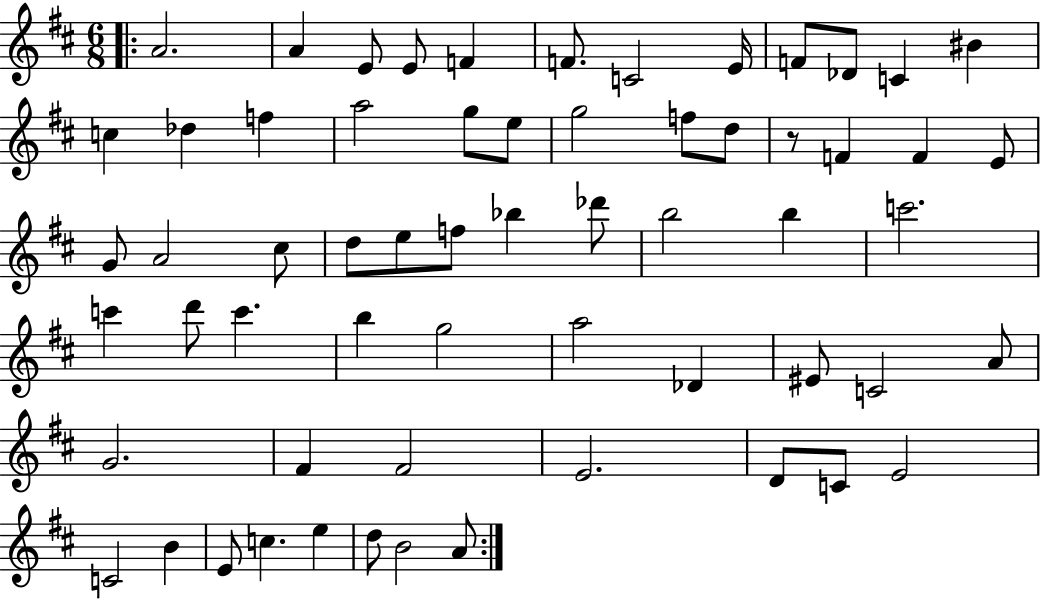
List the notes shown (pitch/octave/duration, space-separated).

A4/h. A4/q E4/e E4/e F4/q F4/e. C4/h E4/s F4/e Db4/e C4/q B#4/q C5/q Db5/q F5/q A5/h G5/e E5/e G5/h F5/e D5/e R/e F4/q F4/q E4/e G4/e A4/h C#5/e D5/e E5/e F5/e Bb5/q Db6/e B5/h B5/q C6/h. C6/q D6/e C6/q. B5/q G5/h A5/h Db4/q E#4/e C4/h A4/e G4/h. F#4/q F#4/h E4/h. D4/e C4/e E4/h C4/h B4/q E4/e C5/q. E5/q D5/e B4/h A4/e